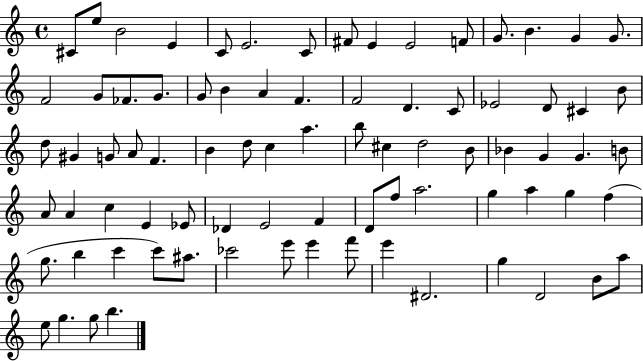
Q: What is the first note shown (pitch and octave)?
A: C#4